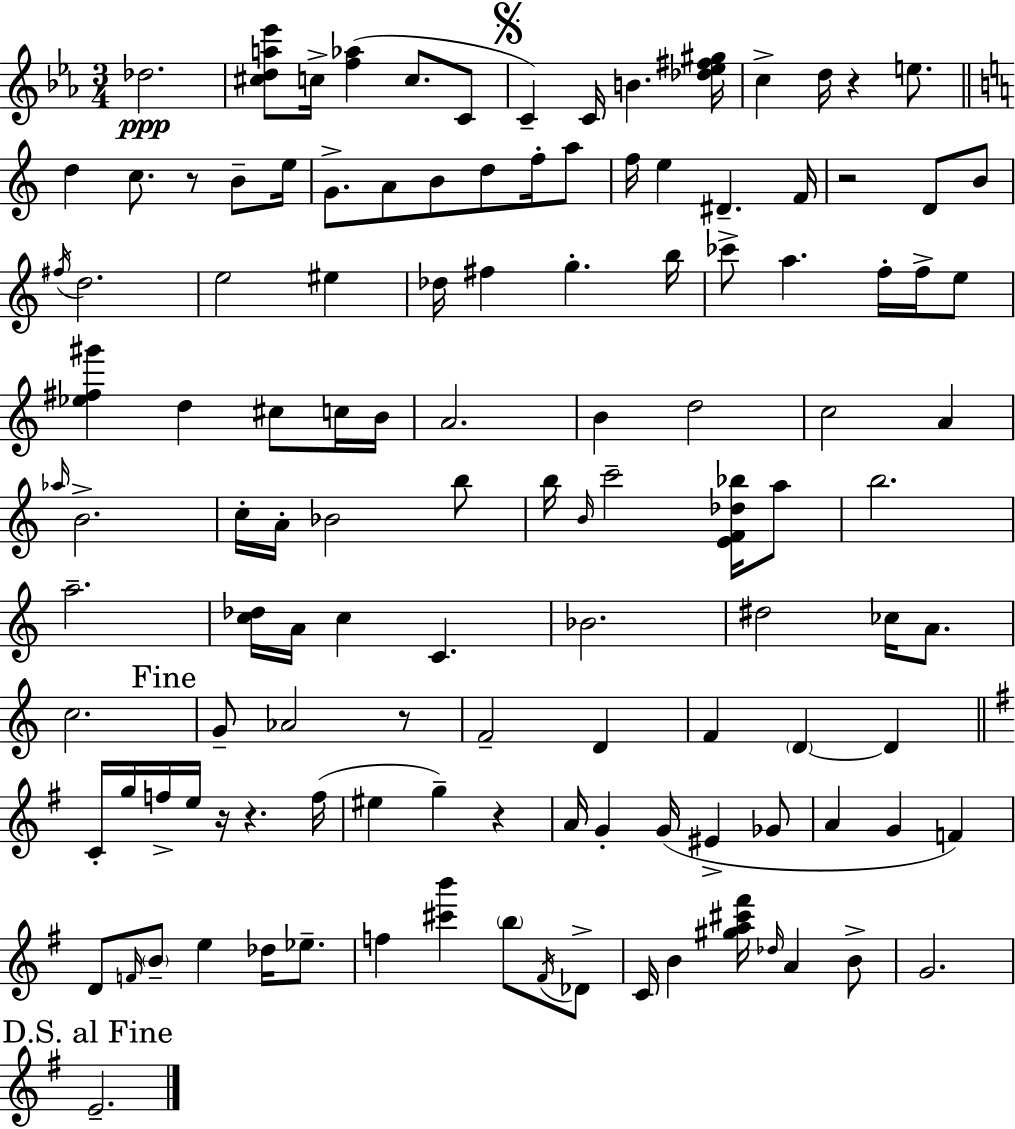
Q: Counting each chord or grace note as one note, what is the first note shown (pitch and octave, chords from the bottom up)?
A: Db5